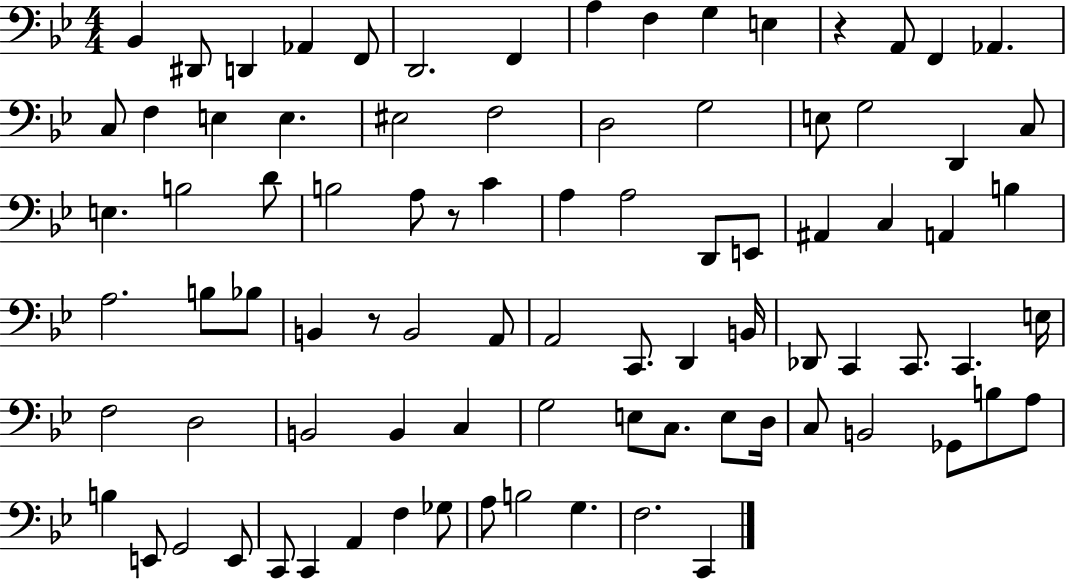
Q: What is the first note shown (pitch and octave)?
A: Bb2